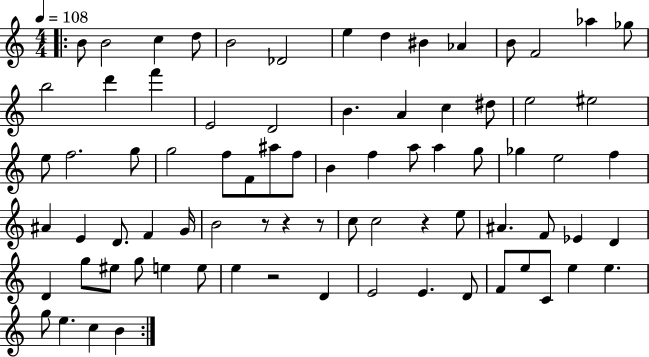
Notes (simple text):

B4/e B4/h C5/q D5/e B4/h Db4/h E5/q D5/q B#4/q Ab4/q B4/e F4/h Ab5/q Gb5/e B5/h D6/q F6/q E4/h D4/h B4/q. A4/q C5/q D#5/e E5/h E#5/h E5/e F5/h. G5/e G5/h F5/e F4/e A#5/e F5/e B4/q F5/q A5/e A5/q G5/e Gb5/q E5/h F5/q A#4/q E4/q D4/e. F4/q G4/s B4/h R/e R/q R/e C5/e C5/h R/q E5/e A#4/q. F4/e Eb4/q D4/q D4/q G5/e E#5/e G5/e E5/q E5/e E5/q R/h D4/q E4/h E4/q. D4/e F4/e E5/e C4/e E5/q E5/q. G5/e E5/q. C5/q B4/q